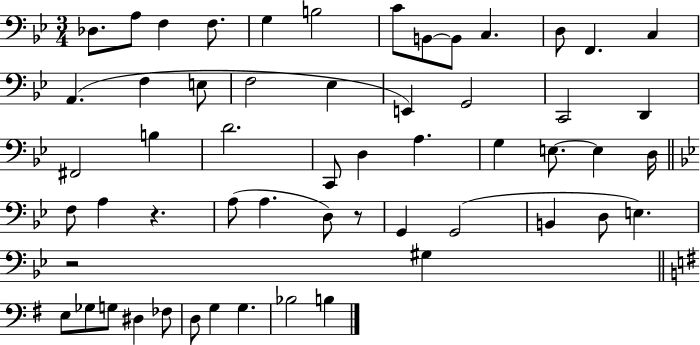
Db3/e. A3/e F3/q F3/e. G3/q B3/h C4/e B2/e B2/e C3/q. D3/e F2/q. C3/q A2/q. F3/q E3/e F3/h Eb3/q E2/q G2/h C2/h D2/q F#2/h B3/q D4/h. C2/e D3/q A3/q. G3/q E3/e. E3/q D3/s F3/e A3/q R/q. A3/e A3/q. D3/e R/e G2/q G2/h B2/q D3/e E3/q. R/h G#3/q E3/e Gb3/e G3/e D#3/q Fb3/e D3/e G3/q G3/q. Bb3/h B3/q